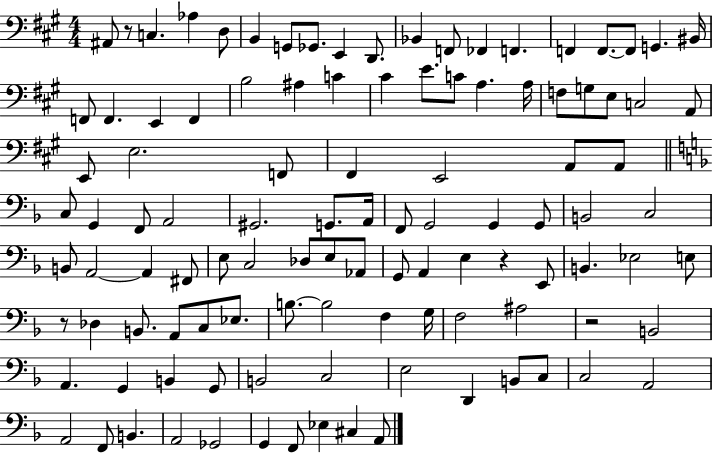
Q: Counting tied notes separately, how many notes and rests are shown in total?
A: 109